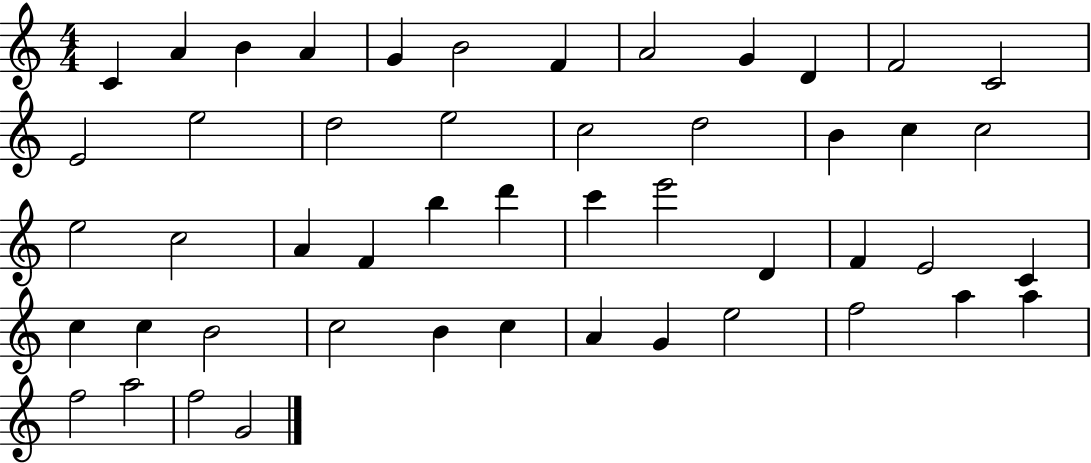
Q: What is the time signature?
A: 4/4